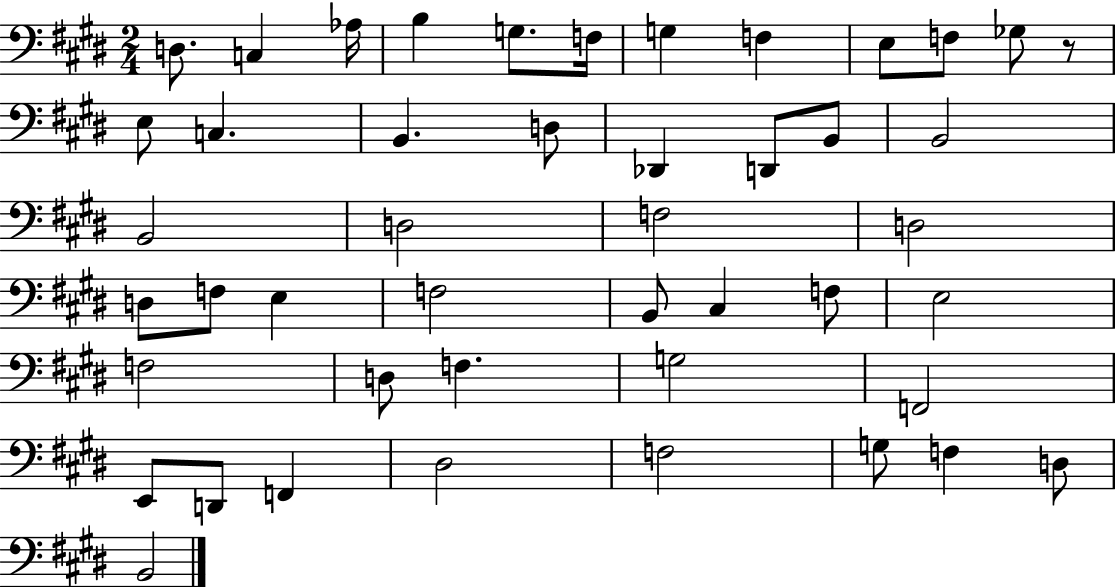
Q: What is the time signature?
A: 2/4